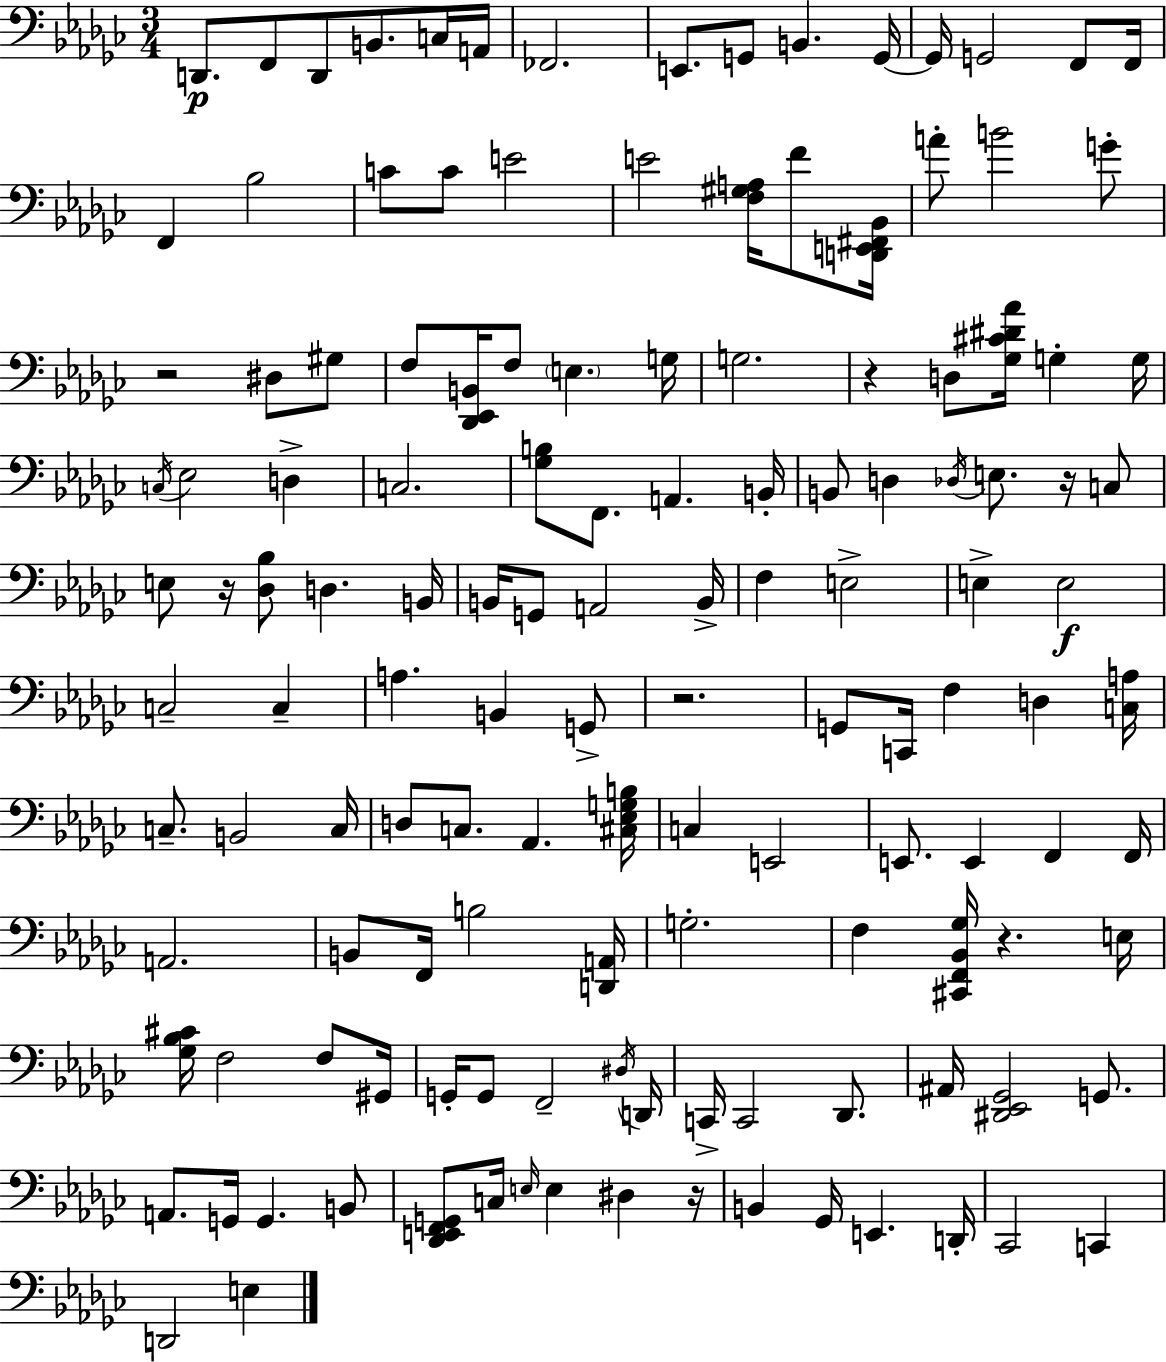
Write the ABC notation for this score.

X:1
T:
M:3/4
L:1/8
K:Ebm clef=bass
!p!=D,,3/2 F,, =D,, =B,,3/2 =C,/2 =A,,/2 | _F,,6 | =E,,3/2 =G,, =B,,3 =G,,/2- | =G,,/2 =G,,4 F,, F,,/2 |
F,,2 B,4 | =C =C =E4 | =E4 [F,^G,=A,]/2 F [=D,,=E,,^F,,B,,]/2 | .=A =B4 .=G |
z4 ^D, ^G, | F, [D,,E,,=B,,]/2 F, =E,3 =G,/2 | =G,6 | z2 =D, [G,^C^DA]/2 .=G,2 =G,/2 |
{/=C,/2} E,4 !accent!=D,2 | =C,6 | [G,=B,] F,,3/2 =A,,3 .=B,,/2 | =B,, =D,2 {/_D,/2} =E,3/2 z/2 =C, |
=E, z/2 [D,B,] =D,3 =B,,/2 | =B,,/2 =G,, =A,,4 !accent!=B,,/2 | F,2 !accent!=E,4 | !accent!=E,2 !f!=E,4 |
!tenuto!=C,4 !tenuto!=C,2 | =A,3 =B,,2 !accent!=G,, | z6 | =G,, =C,,/2 F,2 =D,2 [=C,=A,]/2 |
!tenuto!=C,3/2 =B,,4 =C,/2 | =D, =C,3/2 A,,3 [^C,E,=G,=B,]/2 | =C,2 =E,,4 | =E,,3/2 =E,,2 F,,2 F,,/2 |
=A,,6 | =B,, F,,/2 =B,4 [=D,,=A,,]/2 | .=G,6 | F,2 [^C,,F,,B,,G,]/2 z3 =E,/2 |
[G,B,^C]/2 F,4 F, ^G,,/2 | .=G,,/2 =G,, !tenuto!F,,4 {/^D,/2} =D,,/2 | !accent!=C,,/2 =C,,4 D,,3/2 | ^A,,/2 [^D,,E,,G,,]4 =G,,3/2 |
=A,,3/2 =G,,/2 =G,,3 =B,, | [D,,=E,,F,,=G,,] =C,/2 {=E,/2} =E,2 ^D,2 z/2 | =B,,2 G,,/2 =E,,3 .=D,,/2 | C,,4 =C,,2 |
=D,,4 =E,2 |]